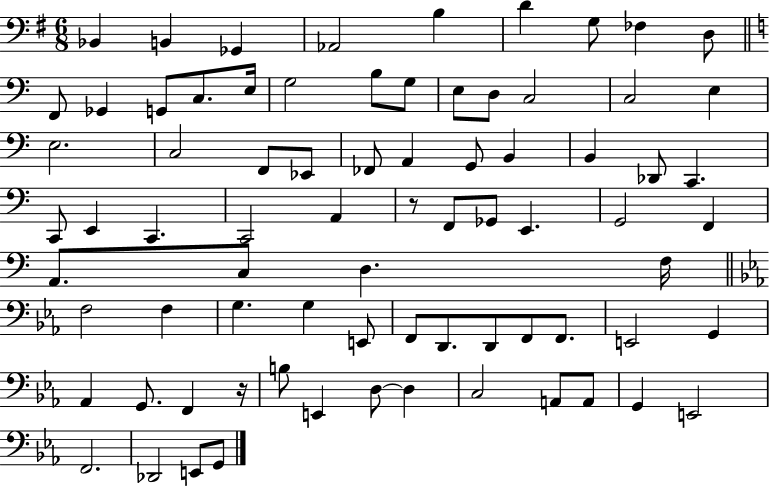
{
  \clef bass
  \numericTimeSignature
  \time 6/8
  \key g \major
  bes,4 b,4 ges,4 | aes,2 b4 | d'4 g8 fes4 d8 | \bar "||" \break \key c \major f,8 ges,4 g,8 c8. e16 | g2 b8 g8 | e8 d8 c2 | c2 e4 | \break e2. | c2 f,8 ees,8 | fes,8 a,4 g,8 b,4 | b,4 des,8 c,4. | \break c,8 e,4 c,4. | c,2 a,4 | r8 f,8 ges,8 e,4. | g,2 f,4 | \break a,8. c8 d4. f16 | \bar "||" \break \key c \minor f2 f4 | g4. g4 e,8 | f,8 d,8. d,8 f,8 f,8. | e,2 g,4 | \break aes,4 g,8. f,4 r16 | b8 e,4 d8~ d4 | c2 a,8 a,8 | g,4 e,2 | \break f,2. | des,2 e,8 g,8 | \bar "|."
}